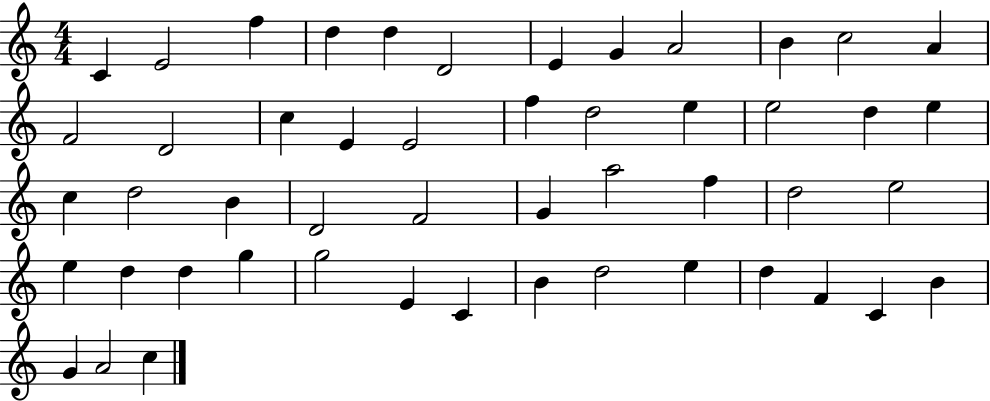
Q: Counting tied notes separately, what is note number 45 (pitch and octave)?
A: F4